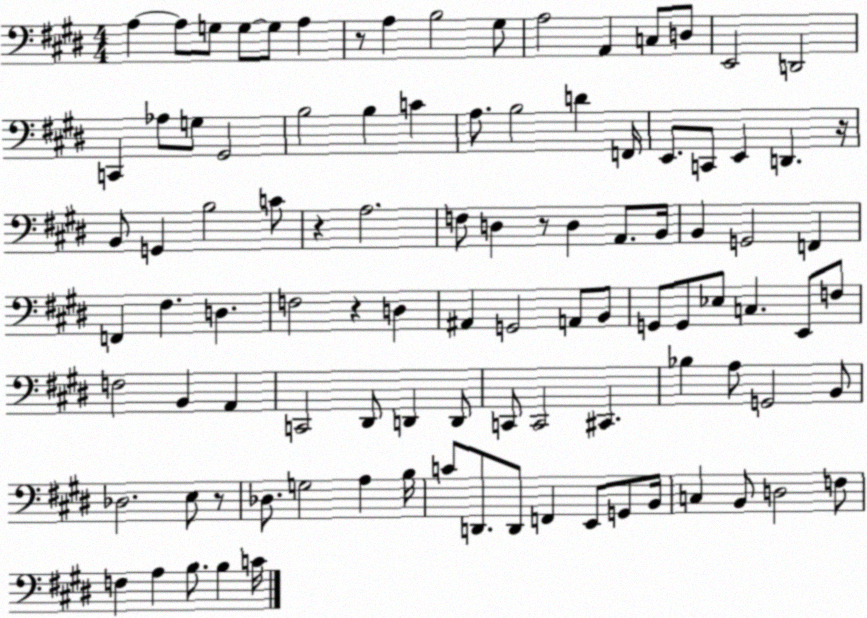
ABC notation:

X:1
T:
M:4/4
L:1/8
K:E clef=bass
A,2- A, =G, =G,- =G, A,2 | z A,2 B,4 G, | A,4 A,,2 =C, =D, | E,,4 =D,,4 |
=C,,2 _A, =G, ^G,,4 | B,4 B,2 =C2 | A,3/2 B,4 =D2 =F,,/2 | E,,3/2 =C,, E,,2 =D,,3 z/2 |
B,, =G,,2 B,4 =C | z2 A,6 | =F, =D,2 z =D,2 A,,3/2 B,,/2 | B,,2 =G,,4 =F,,2 |
=F,,2 ^F,3 =D,3 | =F,4 z2 =D,2 | ^A,,2 =G,,4 =A,, B,, | =G,, =G,, _E, =C,3 =E,, =F, |
=F,4 B,,2 A,,2 | =C,,4 D,, =D,,2 =D,, | =C,, =C,,4 ^C,,3 | _B,2 A, =G,,4 =B,, |
_D,6 E, z | _D,3/2 =G,4 A,2 B,/2 | =C =D,,3/2 =D,, =F,,2 E,, =G,, B,,/2 | =C,2 B,, =D,4 =F, |
=F,2 A,2 B,3/2 B,2 =C/2 |]